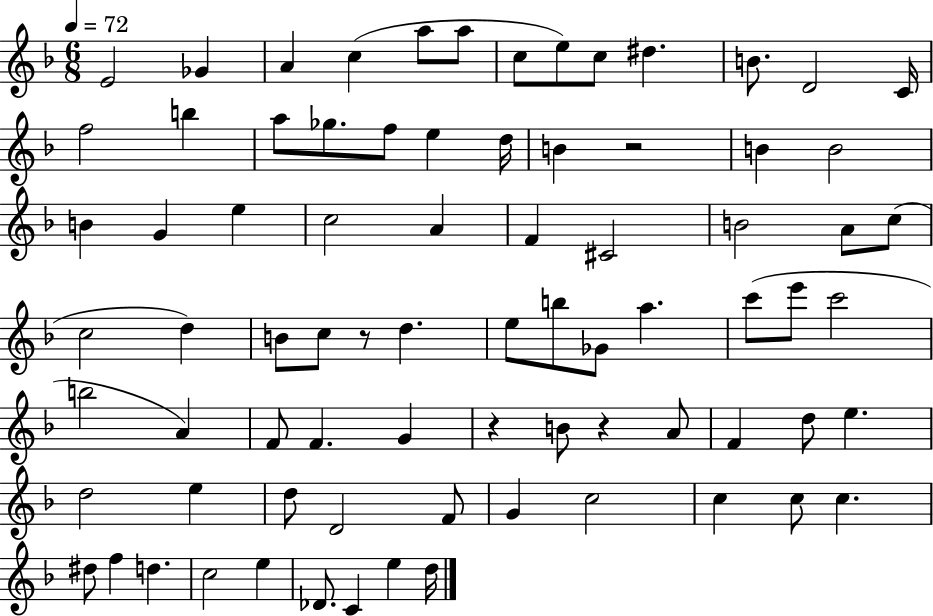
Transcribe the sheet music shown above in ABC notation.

X:1
T:
M:6/8
L:1/8
Q:1/4=72
K:F
E4 _G2 | A2 (c2 a a | c e) c ^d3 | =B3/2 D4 C/2 |
f4 =b2 | a _g3/2 f e2 d/2 | =B2 z4 | =B2 =B4 |
=B2 G2 e2 | c4 A2 | F2 ^C4 | =B4 A (c |
c4 d2) | =B c z d3 | e =b _G a3 | (c' e' c'4 |
=b4 A2) | F F3 G2 | z2 =B z2 A | F2 d e3 |
d4 e2 | d D4 F | G2 c4 | c2 c c3 |
^d f2 =d3 | c4 e2 | _D3/2 C2 e2 =d/2 |]